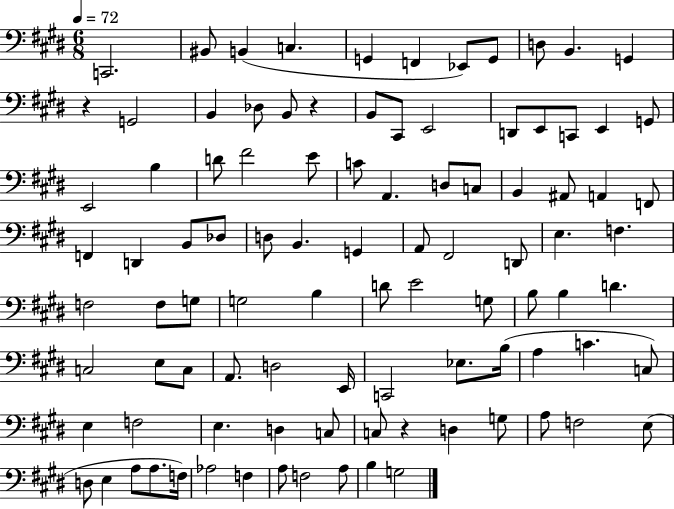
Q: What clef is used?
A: bass